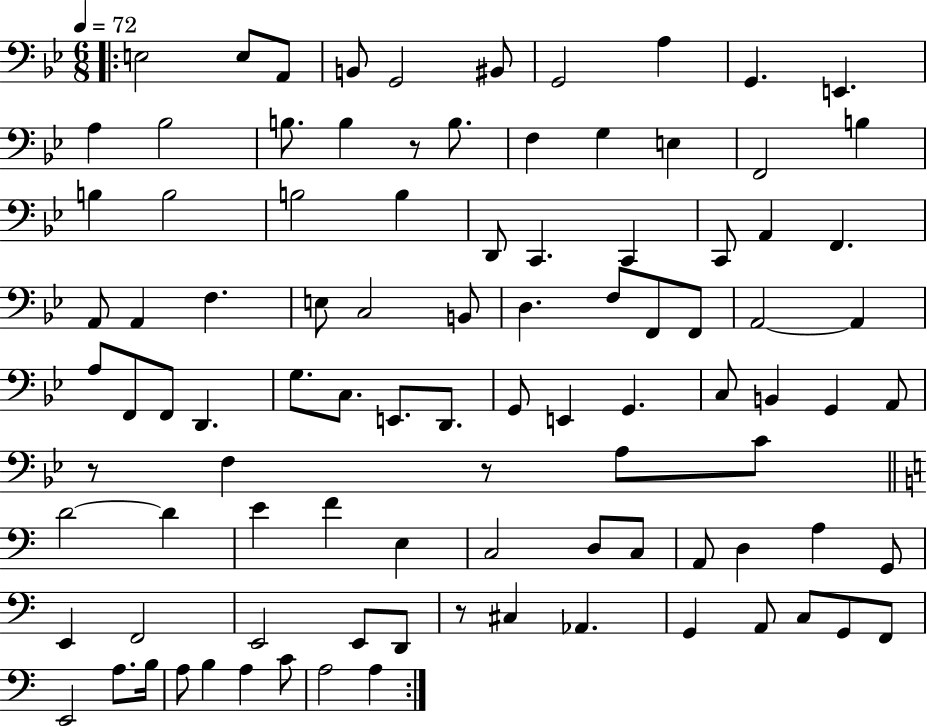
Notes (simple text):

E3/h E3/e A2/e B2/e G2/h B#2/e G2/h A3/q G2/q. E2/q. A3/q Bb3/h B3/e. B3/q R/e B3/e. F3/q G3/q E3/q F2/h B3/q B3/q B3/h B3/h B3/q D2/e C2/q. C2/q C2/e A2/q F2/q. A2/e A2/q F3/q. E3/e C3/h B2/e D3/q. F3/e F2/e F2/e A2/h A2/q A3/e F2/e F2/e D2/q. G3/e. C3/e. E2/e. D2/e. G2/e E2/q G2/q. C3/e B2/q G2/q A2/e R/e F3/q R/e A3/e C4/e D4/h D4/q E4/q F4/q E3/q C3/h D3/e C3/e A2/e D3/q A3/q G2/e E2/q F2/h E2/h E2/e D2/e R/e C#3/q Ab2/q. G2/q A2/e C3/e G2/e F2/e E2/h A3/e. B3/s A3/e B3/q A3/q C4/e A3/h A3/q